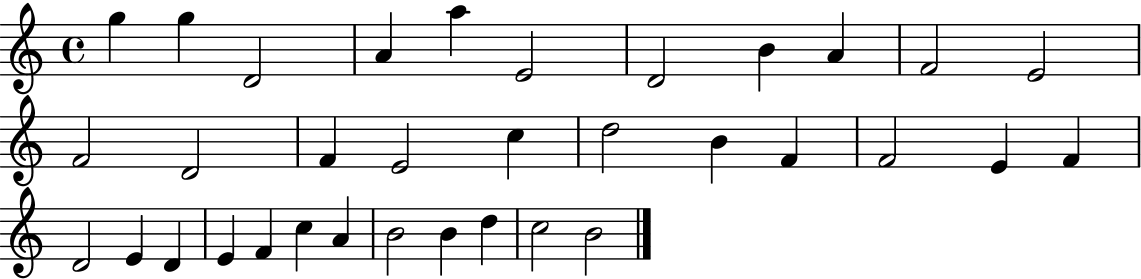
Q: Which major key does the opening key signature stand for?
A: C major